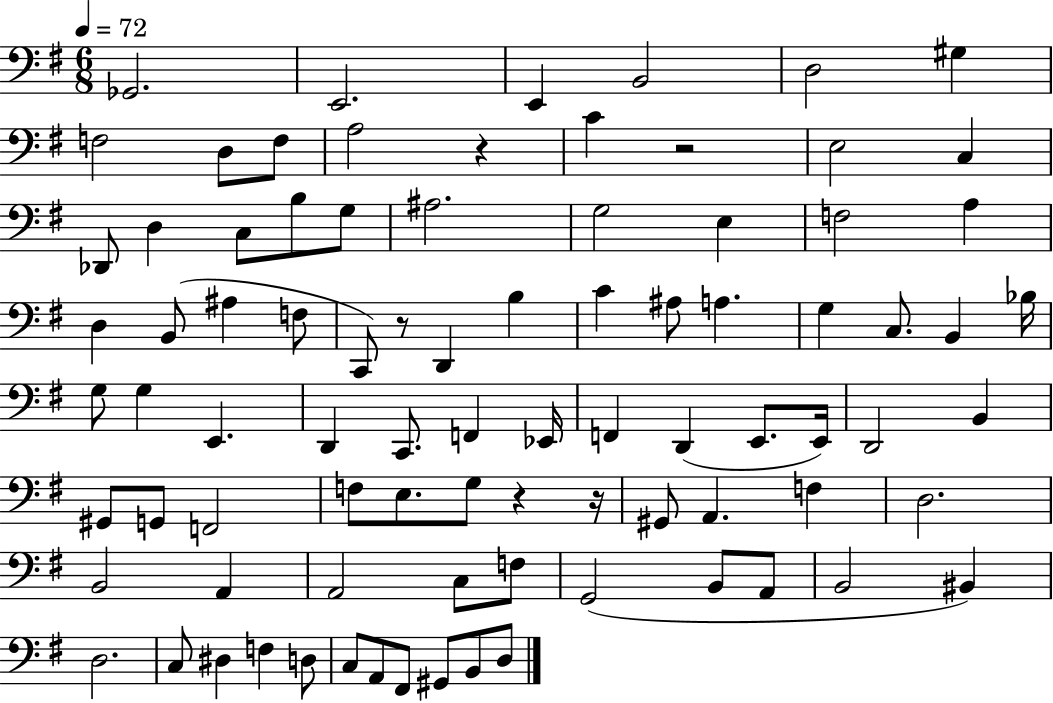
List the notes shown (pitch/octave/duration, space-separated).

Gb2/h. E2/h. E2/q B2/h D3/h G#3/q F3/h D3/e F3/e A3/h R/q C4/q R/h E3/h C3/q Db2/e D3/q C3/e B3/e G3/e A#3/h. G3/h E3/q F3/h A3/q D3/q B2/e A#3/q F3/e C2/e R/e D2/q B3/q C4/q A#3/e A3/q. G3/q C3/e. B2/q Bb3/s G3/e G3/q E2/q. D2/q C2/e. F2/q Eb2/s F2/q D2/q E2/e. E2/s D2/h B2/q G#2/e G2/e F2/h F3/e E3/e. G3/e R/q R/s G#2/e A2/q. F3/q D3/h. B2/h A2/q A2/h C3/e F3/e G2/h B2/e A2/e B2/h B#2/q D3/h. C3/e D#3/q F3/q D3/e C3/e A2/e F#2/e G#2/e B2/e D3/e